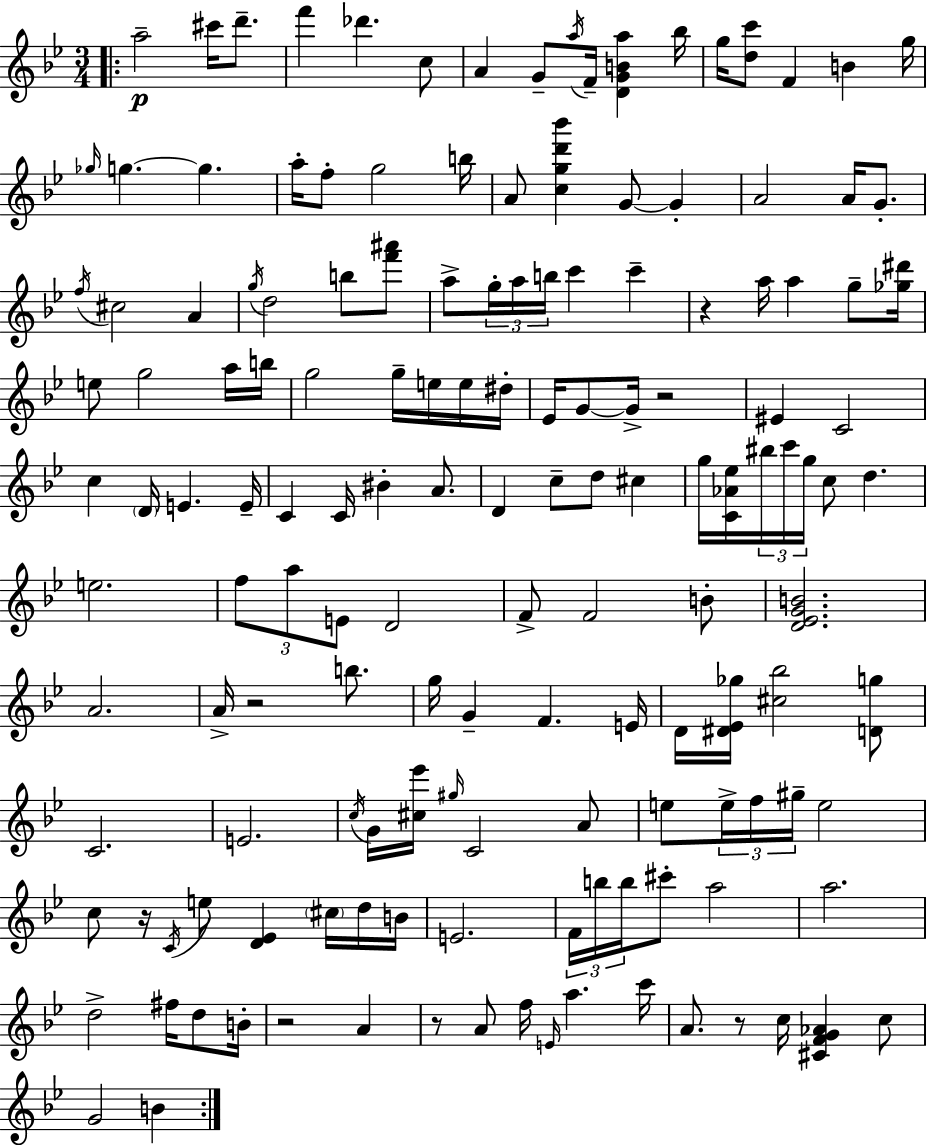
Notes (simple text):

A5/h C#6/s D6/e. F6/q Db6/q. C5/e A4/q G4/e {A5/s} F4/s [D4,G4,B4,A5]/q Bb5/s G5/s [D5,C6]/e F4/q B4/q G5/s {Gb5/s} G5/q. G5/q. A5/s F5/e G5/h B5/s A4/e [C5,G5,D6,Bb6]/q G4/e G4/q A4/h A4/s G4/e. {F5/s} C#5/h A4/q {G5/s} D5/h B5/e [F6,A#6]/e A5/e 3(G5/s A5/s B5/s) C6/q C6/q R/q A5/s A5/q G5/e [Gb5,D#6]/s E5/e G5/h A5/s B5/s G5/h G5/s E5/s E5/s D#5/s Eb4/s G4/e G4/s R/h E#4/q C4/h C5/q D4/s E4/q. E4/s C4/q C4/s B#4/q A4/e. D4/q C5/e D5/e C#5/q G5/s [C4,Ab4,Eb5]/s 3(B#5/s C6/s G5/s) C5/e D5/q. E5/h. 3(F5/e A5/e E4/e) D4/h F4/e F4/h B4/e [D4,Eb4,G4,B4]/h. A4/h. A4/s R/h B5/e. G5/s G4/q F4/q. E4/s D4/s [D#4,Eb4,Gb5]/s [C#5,Bb5]/h [D4,G5]/e C4/h. E4/h. {C5/s} G4/s [C#5,Eb6]/s {G#5/s} C4/h A4/e E5/e 3(E5/s F5/s G#5/s) E5/h C5/e R/s {C4/s} E5/e [D4,Eb4]/q C#5/s D5/s B4/s E4/h. 3(F4/s B5/s B5/s) C#6/e A5/h A5/h. D5/h F#5/s D5/e B4/s R/h A4/q R/e A4/e F5/s {E4/s} A5/q. C6/s A4/e. R/e C5/s [C#4,F4,G4,Ab4]/q C5/e G4/h B4/q